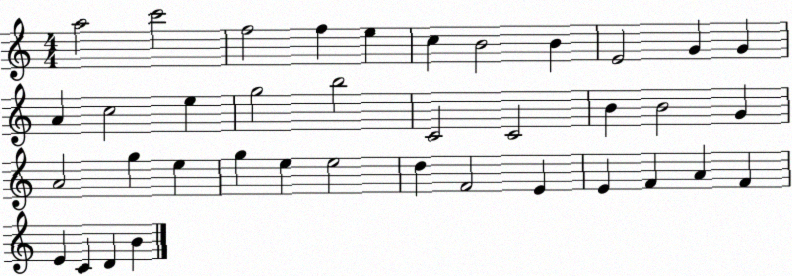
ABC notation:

X:1
T:
M:4/4
L:1/8
K:C
a4 c'4 | f4 f2 e2 | c2 B4 B2 | E4 G2 G2 |
A2 c4 e2 | g4 b4 | C4 C4 | B2 B4 G2 |
A4 g2 e2 | g2 e2 e4 | d2 F4 E2 | E2 F2 A2 F2 |
E2 C2 D2 B2 |]